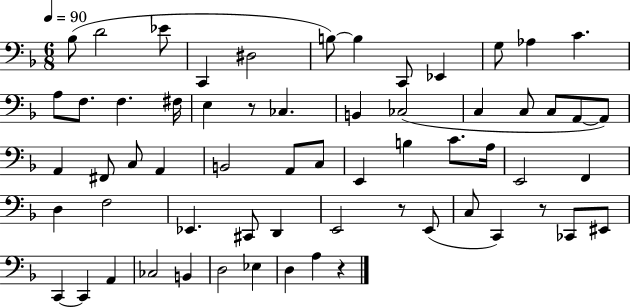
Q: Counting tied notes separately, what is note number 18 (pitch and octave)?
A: Cb3